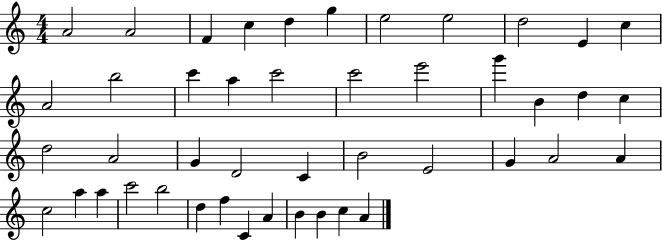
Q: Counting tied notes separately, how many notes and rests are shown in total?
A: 45